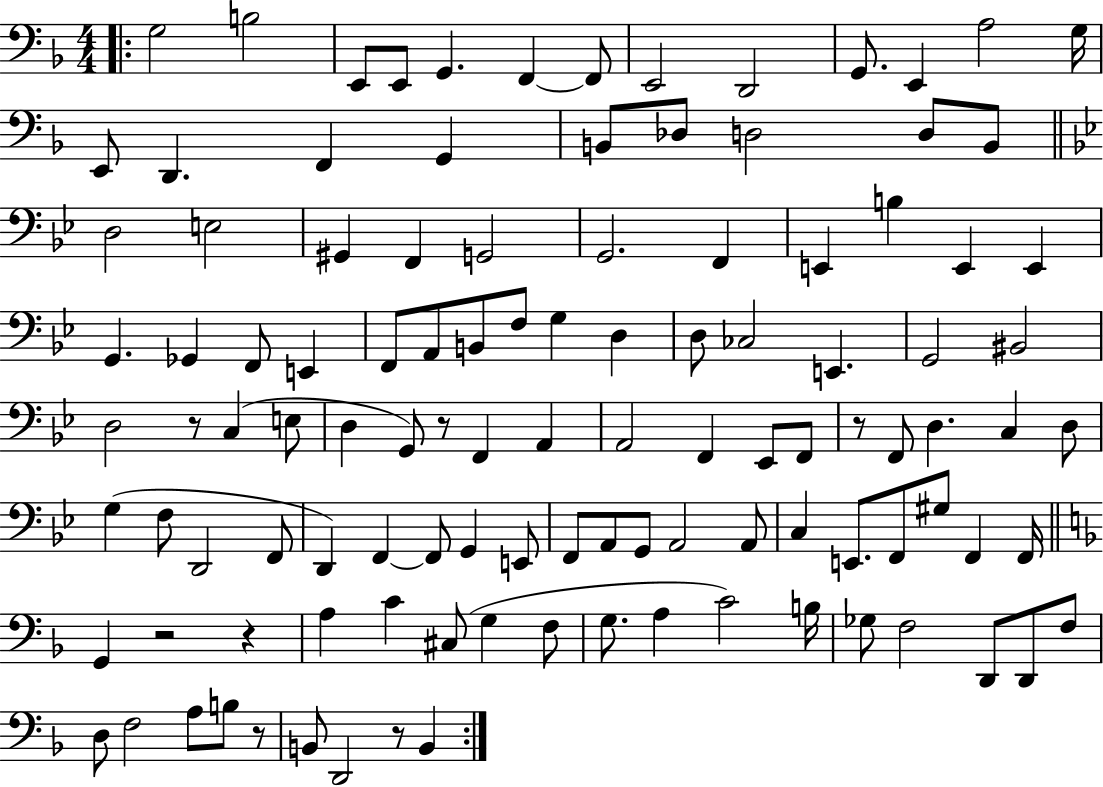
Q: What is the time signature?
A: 4/4